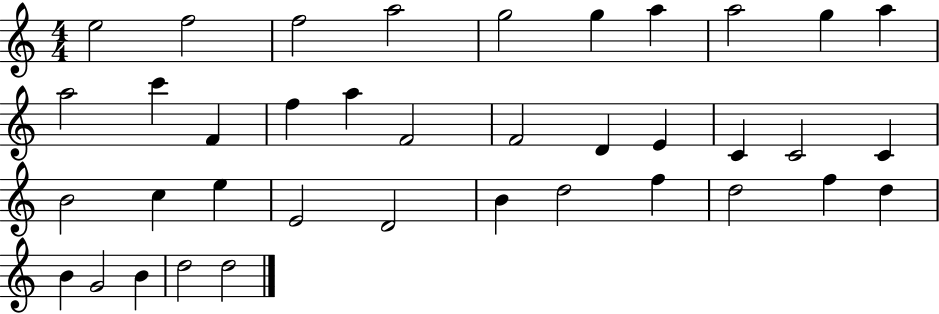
E5/h F5/h F5/h A5/h G5/h G5/q A5/q A5/h G5/q A5/q A5/h C6/q F4/q F5/q A5/q F4/h F4/h D4/q E4/q C4/q C4/h C4/q B4/h C5/q E5/q E4/h D4/h B4/q D5/h F5/q D5/h F5/q D5/q B4/q G4/h B4/q D5/h D5/h